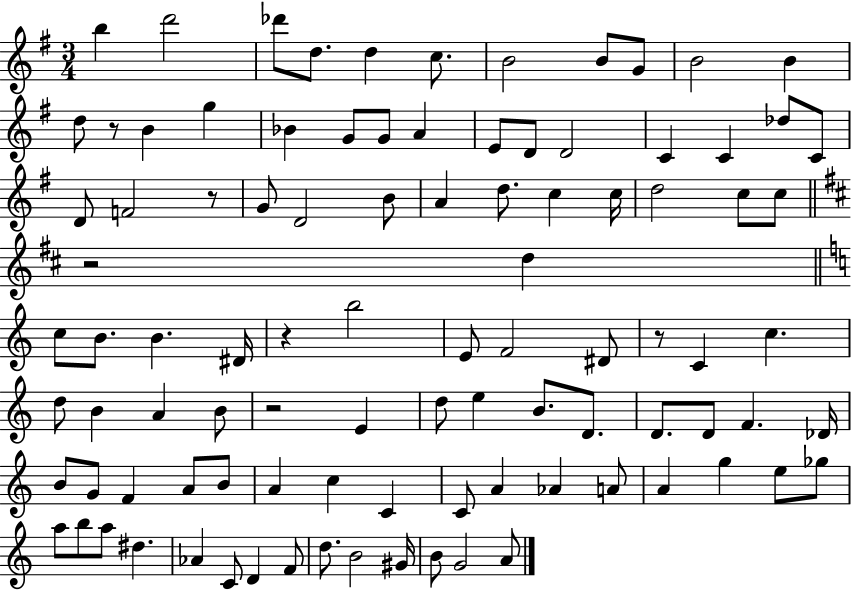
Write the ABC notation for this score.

X:1
T:
M:3/4
L:1/8
K:G
b2 d'4 | _d' =d3/2 =d2 c3/2 | B4 B G | B4 B2 |
d z B2 g2 | _B2 G G A2 | E D D4 | C2 C2 _d C |
D =F4 z | G D4 B | A2 d3/2 c2 c/2 | d4 c c ||
K:D
z4 d2 ||
K:C
c B3/2 B3 ^D/2 | z2 b4 | E F4 ^D | z C2 c3 |
d B2 A2 B | z4 E2 | d e2 B3/2 D3/2 | D3/2 D F3 _D/2 |
B G F2 A B | A2 c2 C2 | C A2 _A2 =A | A2 g2 e _g |
a b a ^d3 | _A2 C D2 F | d3/2 B4 ^G/2 | B G4 A |]